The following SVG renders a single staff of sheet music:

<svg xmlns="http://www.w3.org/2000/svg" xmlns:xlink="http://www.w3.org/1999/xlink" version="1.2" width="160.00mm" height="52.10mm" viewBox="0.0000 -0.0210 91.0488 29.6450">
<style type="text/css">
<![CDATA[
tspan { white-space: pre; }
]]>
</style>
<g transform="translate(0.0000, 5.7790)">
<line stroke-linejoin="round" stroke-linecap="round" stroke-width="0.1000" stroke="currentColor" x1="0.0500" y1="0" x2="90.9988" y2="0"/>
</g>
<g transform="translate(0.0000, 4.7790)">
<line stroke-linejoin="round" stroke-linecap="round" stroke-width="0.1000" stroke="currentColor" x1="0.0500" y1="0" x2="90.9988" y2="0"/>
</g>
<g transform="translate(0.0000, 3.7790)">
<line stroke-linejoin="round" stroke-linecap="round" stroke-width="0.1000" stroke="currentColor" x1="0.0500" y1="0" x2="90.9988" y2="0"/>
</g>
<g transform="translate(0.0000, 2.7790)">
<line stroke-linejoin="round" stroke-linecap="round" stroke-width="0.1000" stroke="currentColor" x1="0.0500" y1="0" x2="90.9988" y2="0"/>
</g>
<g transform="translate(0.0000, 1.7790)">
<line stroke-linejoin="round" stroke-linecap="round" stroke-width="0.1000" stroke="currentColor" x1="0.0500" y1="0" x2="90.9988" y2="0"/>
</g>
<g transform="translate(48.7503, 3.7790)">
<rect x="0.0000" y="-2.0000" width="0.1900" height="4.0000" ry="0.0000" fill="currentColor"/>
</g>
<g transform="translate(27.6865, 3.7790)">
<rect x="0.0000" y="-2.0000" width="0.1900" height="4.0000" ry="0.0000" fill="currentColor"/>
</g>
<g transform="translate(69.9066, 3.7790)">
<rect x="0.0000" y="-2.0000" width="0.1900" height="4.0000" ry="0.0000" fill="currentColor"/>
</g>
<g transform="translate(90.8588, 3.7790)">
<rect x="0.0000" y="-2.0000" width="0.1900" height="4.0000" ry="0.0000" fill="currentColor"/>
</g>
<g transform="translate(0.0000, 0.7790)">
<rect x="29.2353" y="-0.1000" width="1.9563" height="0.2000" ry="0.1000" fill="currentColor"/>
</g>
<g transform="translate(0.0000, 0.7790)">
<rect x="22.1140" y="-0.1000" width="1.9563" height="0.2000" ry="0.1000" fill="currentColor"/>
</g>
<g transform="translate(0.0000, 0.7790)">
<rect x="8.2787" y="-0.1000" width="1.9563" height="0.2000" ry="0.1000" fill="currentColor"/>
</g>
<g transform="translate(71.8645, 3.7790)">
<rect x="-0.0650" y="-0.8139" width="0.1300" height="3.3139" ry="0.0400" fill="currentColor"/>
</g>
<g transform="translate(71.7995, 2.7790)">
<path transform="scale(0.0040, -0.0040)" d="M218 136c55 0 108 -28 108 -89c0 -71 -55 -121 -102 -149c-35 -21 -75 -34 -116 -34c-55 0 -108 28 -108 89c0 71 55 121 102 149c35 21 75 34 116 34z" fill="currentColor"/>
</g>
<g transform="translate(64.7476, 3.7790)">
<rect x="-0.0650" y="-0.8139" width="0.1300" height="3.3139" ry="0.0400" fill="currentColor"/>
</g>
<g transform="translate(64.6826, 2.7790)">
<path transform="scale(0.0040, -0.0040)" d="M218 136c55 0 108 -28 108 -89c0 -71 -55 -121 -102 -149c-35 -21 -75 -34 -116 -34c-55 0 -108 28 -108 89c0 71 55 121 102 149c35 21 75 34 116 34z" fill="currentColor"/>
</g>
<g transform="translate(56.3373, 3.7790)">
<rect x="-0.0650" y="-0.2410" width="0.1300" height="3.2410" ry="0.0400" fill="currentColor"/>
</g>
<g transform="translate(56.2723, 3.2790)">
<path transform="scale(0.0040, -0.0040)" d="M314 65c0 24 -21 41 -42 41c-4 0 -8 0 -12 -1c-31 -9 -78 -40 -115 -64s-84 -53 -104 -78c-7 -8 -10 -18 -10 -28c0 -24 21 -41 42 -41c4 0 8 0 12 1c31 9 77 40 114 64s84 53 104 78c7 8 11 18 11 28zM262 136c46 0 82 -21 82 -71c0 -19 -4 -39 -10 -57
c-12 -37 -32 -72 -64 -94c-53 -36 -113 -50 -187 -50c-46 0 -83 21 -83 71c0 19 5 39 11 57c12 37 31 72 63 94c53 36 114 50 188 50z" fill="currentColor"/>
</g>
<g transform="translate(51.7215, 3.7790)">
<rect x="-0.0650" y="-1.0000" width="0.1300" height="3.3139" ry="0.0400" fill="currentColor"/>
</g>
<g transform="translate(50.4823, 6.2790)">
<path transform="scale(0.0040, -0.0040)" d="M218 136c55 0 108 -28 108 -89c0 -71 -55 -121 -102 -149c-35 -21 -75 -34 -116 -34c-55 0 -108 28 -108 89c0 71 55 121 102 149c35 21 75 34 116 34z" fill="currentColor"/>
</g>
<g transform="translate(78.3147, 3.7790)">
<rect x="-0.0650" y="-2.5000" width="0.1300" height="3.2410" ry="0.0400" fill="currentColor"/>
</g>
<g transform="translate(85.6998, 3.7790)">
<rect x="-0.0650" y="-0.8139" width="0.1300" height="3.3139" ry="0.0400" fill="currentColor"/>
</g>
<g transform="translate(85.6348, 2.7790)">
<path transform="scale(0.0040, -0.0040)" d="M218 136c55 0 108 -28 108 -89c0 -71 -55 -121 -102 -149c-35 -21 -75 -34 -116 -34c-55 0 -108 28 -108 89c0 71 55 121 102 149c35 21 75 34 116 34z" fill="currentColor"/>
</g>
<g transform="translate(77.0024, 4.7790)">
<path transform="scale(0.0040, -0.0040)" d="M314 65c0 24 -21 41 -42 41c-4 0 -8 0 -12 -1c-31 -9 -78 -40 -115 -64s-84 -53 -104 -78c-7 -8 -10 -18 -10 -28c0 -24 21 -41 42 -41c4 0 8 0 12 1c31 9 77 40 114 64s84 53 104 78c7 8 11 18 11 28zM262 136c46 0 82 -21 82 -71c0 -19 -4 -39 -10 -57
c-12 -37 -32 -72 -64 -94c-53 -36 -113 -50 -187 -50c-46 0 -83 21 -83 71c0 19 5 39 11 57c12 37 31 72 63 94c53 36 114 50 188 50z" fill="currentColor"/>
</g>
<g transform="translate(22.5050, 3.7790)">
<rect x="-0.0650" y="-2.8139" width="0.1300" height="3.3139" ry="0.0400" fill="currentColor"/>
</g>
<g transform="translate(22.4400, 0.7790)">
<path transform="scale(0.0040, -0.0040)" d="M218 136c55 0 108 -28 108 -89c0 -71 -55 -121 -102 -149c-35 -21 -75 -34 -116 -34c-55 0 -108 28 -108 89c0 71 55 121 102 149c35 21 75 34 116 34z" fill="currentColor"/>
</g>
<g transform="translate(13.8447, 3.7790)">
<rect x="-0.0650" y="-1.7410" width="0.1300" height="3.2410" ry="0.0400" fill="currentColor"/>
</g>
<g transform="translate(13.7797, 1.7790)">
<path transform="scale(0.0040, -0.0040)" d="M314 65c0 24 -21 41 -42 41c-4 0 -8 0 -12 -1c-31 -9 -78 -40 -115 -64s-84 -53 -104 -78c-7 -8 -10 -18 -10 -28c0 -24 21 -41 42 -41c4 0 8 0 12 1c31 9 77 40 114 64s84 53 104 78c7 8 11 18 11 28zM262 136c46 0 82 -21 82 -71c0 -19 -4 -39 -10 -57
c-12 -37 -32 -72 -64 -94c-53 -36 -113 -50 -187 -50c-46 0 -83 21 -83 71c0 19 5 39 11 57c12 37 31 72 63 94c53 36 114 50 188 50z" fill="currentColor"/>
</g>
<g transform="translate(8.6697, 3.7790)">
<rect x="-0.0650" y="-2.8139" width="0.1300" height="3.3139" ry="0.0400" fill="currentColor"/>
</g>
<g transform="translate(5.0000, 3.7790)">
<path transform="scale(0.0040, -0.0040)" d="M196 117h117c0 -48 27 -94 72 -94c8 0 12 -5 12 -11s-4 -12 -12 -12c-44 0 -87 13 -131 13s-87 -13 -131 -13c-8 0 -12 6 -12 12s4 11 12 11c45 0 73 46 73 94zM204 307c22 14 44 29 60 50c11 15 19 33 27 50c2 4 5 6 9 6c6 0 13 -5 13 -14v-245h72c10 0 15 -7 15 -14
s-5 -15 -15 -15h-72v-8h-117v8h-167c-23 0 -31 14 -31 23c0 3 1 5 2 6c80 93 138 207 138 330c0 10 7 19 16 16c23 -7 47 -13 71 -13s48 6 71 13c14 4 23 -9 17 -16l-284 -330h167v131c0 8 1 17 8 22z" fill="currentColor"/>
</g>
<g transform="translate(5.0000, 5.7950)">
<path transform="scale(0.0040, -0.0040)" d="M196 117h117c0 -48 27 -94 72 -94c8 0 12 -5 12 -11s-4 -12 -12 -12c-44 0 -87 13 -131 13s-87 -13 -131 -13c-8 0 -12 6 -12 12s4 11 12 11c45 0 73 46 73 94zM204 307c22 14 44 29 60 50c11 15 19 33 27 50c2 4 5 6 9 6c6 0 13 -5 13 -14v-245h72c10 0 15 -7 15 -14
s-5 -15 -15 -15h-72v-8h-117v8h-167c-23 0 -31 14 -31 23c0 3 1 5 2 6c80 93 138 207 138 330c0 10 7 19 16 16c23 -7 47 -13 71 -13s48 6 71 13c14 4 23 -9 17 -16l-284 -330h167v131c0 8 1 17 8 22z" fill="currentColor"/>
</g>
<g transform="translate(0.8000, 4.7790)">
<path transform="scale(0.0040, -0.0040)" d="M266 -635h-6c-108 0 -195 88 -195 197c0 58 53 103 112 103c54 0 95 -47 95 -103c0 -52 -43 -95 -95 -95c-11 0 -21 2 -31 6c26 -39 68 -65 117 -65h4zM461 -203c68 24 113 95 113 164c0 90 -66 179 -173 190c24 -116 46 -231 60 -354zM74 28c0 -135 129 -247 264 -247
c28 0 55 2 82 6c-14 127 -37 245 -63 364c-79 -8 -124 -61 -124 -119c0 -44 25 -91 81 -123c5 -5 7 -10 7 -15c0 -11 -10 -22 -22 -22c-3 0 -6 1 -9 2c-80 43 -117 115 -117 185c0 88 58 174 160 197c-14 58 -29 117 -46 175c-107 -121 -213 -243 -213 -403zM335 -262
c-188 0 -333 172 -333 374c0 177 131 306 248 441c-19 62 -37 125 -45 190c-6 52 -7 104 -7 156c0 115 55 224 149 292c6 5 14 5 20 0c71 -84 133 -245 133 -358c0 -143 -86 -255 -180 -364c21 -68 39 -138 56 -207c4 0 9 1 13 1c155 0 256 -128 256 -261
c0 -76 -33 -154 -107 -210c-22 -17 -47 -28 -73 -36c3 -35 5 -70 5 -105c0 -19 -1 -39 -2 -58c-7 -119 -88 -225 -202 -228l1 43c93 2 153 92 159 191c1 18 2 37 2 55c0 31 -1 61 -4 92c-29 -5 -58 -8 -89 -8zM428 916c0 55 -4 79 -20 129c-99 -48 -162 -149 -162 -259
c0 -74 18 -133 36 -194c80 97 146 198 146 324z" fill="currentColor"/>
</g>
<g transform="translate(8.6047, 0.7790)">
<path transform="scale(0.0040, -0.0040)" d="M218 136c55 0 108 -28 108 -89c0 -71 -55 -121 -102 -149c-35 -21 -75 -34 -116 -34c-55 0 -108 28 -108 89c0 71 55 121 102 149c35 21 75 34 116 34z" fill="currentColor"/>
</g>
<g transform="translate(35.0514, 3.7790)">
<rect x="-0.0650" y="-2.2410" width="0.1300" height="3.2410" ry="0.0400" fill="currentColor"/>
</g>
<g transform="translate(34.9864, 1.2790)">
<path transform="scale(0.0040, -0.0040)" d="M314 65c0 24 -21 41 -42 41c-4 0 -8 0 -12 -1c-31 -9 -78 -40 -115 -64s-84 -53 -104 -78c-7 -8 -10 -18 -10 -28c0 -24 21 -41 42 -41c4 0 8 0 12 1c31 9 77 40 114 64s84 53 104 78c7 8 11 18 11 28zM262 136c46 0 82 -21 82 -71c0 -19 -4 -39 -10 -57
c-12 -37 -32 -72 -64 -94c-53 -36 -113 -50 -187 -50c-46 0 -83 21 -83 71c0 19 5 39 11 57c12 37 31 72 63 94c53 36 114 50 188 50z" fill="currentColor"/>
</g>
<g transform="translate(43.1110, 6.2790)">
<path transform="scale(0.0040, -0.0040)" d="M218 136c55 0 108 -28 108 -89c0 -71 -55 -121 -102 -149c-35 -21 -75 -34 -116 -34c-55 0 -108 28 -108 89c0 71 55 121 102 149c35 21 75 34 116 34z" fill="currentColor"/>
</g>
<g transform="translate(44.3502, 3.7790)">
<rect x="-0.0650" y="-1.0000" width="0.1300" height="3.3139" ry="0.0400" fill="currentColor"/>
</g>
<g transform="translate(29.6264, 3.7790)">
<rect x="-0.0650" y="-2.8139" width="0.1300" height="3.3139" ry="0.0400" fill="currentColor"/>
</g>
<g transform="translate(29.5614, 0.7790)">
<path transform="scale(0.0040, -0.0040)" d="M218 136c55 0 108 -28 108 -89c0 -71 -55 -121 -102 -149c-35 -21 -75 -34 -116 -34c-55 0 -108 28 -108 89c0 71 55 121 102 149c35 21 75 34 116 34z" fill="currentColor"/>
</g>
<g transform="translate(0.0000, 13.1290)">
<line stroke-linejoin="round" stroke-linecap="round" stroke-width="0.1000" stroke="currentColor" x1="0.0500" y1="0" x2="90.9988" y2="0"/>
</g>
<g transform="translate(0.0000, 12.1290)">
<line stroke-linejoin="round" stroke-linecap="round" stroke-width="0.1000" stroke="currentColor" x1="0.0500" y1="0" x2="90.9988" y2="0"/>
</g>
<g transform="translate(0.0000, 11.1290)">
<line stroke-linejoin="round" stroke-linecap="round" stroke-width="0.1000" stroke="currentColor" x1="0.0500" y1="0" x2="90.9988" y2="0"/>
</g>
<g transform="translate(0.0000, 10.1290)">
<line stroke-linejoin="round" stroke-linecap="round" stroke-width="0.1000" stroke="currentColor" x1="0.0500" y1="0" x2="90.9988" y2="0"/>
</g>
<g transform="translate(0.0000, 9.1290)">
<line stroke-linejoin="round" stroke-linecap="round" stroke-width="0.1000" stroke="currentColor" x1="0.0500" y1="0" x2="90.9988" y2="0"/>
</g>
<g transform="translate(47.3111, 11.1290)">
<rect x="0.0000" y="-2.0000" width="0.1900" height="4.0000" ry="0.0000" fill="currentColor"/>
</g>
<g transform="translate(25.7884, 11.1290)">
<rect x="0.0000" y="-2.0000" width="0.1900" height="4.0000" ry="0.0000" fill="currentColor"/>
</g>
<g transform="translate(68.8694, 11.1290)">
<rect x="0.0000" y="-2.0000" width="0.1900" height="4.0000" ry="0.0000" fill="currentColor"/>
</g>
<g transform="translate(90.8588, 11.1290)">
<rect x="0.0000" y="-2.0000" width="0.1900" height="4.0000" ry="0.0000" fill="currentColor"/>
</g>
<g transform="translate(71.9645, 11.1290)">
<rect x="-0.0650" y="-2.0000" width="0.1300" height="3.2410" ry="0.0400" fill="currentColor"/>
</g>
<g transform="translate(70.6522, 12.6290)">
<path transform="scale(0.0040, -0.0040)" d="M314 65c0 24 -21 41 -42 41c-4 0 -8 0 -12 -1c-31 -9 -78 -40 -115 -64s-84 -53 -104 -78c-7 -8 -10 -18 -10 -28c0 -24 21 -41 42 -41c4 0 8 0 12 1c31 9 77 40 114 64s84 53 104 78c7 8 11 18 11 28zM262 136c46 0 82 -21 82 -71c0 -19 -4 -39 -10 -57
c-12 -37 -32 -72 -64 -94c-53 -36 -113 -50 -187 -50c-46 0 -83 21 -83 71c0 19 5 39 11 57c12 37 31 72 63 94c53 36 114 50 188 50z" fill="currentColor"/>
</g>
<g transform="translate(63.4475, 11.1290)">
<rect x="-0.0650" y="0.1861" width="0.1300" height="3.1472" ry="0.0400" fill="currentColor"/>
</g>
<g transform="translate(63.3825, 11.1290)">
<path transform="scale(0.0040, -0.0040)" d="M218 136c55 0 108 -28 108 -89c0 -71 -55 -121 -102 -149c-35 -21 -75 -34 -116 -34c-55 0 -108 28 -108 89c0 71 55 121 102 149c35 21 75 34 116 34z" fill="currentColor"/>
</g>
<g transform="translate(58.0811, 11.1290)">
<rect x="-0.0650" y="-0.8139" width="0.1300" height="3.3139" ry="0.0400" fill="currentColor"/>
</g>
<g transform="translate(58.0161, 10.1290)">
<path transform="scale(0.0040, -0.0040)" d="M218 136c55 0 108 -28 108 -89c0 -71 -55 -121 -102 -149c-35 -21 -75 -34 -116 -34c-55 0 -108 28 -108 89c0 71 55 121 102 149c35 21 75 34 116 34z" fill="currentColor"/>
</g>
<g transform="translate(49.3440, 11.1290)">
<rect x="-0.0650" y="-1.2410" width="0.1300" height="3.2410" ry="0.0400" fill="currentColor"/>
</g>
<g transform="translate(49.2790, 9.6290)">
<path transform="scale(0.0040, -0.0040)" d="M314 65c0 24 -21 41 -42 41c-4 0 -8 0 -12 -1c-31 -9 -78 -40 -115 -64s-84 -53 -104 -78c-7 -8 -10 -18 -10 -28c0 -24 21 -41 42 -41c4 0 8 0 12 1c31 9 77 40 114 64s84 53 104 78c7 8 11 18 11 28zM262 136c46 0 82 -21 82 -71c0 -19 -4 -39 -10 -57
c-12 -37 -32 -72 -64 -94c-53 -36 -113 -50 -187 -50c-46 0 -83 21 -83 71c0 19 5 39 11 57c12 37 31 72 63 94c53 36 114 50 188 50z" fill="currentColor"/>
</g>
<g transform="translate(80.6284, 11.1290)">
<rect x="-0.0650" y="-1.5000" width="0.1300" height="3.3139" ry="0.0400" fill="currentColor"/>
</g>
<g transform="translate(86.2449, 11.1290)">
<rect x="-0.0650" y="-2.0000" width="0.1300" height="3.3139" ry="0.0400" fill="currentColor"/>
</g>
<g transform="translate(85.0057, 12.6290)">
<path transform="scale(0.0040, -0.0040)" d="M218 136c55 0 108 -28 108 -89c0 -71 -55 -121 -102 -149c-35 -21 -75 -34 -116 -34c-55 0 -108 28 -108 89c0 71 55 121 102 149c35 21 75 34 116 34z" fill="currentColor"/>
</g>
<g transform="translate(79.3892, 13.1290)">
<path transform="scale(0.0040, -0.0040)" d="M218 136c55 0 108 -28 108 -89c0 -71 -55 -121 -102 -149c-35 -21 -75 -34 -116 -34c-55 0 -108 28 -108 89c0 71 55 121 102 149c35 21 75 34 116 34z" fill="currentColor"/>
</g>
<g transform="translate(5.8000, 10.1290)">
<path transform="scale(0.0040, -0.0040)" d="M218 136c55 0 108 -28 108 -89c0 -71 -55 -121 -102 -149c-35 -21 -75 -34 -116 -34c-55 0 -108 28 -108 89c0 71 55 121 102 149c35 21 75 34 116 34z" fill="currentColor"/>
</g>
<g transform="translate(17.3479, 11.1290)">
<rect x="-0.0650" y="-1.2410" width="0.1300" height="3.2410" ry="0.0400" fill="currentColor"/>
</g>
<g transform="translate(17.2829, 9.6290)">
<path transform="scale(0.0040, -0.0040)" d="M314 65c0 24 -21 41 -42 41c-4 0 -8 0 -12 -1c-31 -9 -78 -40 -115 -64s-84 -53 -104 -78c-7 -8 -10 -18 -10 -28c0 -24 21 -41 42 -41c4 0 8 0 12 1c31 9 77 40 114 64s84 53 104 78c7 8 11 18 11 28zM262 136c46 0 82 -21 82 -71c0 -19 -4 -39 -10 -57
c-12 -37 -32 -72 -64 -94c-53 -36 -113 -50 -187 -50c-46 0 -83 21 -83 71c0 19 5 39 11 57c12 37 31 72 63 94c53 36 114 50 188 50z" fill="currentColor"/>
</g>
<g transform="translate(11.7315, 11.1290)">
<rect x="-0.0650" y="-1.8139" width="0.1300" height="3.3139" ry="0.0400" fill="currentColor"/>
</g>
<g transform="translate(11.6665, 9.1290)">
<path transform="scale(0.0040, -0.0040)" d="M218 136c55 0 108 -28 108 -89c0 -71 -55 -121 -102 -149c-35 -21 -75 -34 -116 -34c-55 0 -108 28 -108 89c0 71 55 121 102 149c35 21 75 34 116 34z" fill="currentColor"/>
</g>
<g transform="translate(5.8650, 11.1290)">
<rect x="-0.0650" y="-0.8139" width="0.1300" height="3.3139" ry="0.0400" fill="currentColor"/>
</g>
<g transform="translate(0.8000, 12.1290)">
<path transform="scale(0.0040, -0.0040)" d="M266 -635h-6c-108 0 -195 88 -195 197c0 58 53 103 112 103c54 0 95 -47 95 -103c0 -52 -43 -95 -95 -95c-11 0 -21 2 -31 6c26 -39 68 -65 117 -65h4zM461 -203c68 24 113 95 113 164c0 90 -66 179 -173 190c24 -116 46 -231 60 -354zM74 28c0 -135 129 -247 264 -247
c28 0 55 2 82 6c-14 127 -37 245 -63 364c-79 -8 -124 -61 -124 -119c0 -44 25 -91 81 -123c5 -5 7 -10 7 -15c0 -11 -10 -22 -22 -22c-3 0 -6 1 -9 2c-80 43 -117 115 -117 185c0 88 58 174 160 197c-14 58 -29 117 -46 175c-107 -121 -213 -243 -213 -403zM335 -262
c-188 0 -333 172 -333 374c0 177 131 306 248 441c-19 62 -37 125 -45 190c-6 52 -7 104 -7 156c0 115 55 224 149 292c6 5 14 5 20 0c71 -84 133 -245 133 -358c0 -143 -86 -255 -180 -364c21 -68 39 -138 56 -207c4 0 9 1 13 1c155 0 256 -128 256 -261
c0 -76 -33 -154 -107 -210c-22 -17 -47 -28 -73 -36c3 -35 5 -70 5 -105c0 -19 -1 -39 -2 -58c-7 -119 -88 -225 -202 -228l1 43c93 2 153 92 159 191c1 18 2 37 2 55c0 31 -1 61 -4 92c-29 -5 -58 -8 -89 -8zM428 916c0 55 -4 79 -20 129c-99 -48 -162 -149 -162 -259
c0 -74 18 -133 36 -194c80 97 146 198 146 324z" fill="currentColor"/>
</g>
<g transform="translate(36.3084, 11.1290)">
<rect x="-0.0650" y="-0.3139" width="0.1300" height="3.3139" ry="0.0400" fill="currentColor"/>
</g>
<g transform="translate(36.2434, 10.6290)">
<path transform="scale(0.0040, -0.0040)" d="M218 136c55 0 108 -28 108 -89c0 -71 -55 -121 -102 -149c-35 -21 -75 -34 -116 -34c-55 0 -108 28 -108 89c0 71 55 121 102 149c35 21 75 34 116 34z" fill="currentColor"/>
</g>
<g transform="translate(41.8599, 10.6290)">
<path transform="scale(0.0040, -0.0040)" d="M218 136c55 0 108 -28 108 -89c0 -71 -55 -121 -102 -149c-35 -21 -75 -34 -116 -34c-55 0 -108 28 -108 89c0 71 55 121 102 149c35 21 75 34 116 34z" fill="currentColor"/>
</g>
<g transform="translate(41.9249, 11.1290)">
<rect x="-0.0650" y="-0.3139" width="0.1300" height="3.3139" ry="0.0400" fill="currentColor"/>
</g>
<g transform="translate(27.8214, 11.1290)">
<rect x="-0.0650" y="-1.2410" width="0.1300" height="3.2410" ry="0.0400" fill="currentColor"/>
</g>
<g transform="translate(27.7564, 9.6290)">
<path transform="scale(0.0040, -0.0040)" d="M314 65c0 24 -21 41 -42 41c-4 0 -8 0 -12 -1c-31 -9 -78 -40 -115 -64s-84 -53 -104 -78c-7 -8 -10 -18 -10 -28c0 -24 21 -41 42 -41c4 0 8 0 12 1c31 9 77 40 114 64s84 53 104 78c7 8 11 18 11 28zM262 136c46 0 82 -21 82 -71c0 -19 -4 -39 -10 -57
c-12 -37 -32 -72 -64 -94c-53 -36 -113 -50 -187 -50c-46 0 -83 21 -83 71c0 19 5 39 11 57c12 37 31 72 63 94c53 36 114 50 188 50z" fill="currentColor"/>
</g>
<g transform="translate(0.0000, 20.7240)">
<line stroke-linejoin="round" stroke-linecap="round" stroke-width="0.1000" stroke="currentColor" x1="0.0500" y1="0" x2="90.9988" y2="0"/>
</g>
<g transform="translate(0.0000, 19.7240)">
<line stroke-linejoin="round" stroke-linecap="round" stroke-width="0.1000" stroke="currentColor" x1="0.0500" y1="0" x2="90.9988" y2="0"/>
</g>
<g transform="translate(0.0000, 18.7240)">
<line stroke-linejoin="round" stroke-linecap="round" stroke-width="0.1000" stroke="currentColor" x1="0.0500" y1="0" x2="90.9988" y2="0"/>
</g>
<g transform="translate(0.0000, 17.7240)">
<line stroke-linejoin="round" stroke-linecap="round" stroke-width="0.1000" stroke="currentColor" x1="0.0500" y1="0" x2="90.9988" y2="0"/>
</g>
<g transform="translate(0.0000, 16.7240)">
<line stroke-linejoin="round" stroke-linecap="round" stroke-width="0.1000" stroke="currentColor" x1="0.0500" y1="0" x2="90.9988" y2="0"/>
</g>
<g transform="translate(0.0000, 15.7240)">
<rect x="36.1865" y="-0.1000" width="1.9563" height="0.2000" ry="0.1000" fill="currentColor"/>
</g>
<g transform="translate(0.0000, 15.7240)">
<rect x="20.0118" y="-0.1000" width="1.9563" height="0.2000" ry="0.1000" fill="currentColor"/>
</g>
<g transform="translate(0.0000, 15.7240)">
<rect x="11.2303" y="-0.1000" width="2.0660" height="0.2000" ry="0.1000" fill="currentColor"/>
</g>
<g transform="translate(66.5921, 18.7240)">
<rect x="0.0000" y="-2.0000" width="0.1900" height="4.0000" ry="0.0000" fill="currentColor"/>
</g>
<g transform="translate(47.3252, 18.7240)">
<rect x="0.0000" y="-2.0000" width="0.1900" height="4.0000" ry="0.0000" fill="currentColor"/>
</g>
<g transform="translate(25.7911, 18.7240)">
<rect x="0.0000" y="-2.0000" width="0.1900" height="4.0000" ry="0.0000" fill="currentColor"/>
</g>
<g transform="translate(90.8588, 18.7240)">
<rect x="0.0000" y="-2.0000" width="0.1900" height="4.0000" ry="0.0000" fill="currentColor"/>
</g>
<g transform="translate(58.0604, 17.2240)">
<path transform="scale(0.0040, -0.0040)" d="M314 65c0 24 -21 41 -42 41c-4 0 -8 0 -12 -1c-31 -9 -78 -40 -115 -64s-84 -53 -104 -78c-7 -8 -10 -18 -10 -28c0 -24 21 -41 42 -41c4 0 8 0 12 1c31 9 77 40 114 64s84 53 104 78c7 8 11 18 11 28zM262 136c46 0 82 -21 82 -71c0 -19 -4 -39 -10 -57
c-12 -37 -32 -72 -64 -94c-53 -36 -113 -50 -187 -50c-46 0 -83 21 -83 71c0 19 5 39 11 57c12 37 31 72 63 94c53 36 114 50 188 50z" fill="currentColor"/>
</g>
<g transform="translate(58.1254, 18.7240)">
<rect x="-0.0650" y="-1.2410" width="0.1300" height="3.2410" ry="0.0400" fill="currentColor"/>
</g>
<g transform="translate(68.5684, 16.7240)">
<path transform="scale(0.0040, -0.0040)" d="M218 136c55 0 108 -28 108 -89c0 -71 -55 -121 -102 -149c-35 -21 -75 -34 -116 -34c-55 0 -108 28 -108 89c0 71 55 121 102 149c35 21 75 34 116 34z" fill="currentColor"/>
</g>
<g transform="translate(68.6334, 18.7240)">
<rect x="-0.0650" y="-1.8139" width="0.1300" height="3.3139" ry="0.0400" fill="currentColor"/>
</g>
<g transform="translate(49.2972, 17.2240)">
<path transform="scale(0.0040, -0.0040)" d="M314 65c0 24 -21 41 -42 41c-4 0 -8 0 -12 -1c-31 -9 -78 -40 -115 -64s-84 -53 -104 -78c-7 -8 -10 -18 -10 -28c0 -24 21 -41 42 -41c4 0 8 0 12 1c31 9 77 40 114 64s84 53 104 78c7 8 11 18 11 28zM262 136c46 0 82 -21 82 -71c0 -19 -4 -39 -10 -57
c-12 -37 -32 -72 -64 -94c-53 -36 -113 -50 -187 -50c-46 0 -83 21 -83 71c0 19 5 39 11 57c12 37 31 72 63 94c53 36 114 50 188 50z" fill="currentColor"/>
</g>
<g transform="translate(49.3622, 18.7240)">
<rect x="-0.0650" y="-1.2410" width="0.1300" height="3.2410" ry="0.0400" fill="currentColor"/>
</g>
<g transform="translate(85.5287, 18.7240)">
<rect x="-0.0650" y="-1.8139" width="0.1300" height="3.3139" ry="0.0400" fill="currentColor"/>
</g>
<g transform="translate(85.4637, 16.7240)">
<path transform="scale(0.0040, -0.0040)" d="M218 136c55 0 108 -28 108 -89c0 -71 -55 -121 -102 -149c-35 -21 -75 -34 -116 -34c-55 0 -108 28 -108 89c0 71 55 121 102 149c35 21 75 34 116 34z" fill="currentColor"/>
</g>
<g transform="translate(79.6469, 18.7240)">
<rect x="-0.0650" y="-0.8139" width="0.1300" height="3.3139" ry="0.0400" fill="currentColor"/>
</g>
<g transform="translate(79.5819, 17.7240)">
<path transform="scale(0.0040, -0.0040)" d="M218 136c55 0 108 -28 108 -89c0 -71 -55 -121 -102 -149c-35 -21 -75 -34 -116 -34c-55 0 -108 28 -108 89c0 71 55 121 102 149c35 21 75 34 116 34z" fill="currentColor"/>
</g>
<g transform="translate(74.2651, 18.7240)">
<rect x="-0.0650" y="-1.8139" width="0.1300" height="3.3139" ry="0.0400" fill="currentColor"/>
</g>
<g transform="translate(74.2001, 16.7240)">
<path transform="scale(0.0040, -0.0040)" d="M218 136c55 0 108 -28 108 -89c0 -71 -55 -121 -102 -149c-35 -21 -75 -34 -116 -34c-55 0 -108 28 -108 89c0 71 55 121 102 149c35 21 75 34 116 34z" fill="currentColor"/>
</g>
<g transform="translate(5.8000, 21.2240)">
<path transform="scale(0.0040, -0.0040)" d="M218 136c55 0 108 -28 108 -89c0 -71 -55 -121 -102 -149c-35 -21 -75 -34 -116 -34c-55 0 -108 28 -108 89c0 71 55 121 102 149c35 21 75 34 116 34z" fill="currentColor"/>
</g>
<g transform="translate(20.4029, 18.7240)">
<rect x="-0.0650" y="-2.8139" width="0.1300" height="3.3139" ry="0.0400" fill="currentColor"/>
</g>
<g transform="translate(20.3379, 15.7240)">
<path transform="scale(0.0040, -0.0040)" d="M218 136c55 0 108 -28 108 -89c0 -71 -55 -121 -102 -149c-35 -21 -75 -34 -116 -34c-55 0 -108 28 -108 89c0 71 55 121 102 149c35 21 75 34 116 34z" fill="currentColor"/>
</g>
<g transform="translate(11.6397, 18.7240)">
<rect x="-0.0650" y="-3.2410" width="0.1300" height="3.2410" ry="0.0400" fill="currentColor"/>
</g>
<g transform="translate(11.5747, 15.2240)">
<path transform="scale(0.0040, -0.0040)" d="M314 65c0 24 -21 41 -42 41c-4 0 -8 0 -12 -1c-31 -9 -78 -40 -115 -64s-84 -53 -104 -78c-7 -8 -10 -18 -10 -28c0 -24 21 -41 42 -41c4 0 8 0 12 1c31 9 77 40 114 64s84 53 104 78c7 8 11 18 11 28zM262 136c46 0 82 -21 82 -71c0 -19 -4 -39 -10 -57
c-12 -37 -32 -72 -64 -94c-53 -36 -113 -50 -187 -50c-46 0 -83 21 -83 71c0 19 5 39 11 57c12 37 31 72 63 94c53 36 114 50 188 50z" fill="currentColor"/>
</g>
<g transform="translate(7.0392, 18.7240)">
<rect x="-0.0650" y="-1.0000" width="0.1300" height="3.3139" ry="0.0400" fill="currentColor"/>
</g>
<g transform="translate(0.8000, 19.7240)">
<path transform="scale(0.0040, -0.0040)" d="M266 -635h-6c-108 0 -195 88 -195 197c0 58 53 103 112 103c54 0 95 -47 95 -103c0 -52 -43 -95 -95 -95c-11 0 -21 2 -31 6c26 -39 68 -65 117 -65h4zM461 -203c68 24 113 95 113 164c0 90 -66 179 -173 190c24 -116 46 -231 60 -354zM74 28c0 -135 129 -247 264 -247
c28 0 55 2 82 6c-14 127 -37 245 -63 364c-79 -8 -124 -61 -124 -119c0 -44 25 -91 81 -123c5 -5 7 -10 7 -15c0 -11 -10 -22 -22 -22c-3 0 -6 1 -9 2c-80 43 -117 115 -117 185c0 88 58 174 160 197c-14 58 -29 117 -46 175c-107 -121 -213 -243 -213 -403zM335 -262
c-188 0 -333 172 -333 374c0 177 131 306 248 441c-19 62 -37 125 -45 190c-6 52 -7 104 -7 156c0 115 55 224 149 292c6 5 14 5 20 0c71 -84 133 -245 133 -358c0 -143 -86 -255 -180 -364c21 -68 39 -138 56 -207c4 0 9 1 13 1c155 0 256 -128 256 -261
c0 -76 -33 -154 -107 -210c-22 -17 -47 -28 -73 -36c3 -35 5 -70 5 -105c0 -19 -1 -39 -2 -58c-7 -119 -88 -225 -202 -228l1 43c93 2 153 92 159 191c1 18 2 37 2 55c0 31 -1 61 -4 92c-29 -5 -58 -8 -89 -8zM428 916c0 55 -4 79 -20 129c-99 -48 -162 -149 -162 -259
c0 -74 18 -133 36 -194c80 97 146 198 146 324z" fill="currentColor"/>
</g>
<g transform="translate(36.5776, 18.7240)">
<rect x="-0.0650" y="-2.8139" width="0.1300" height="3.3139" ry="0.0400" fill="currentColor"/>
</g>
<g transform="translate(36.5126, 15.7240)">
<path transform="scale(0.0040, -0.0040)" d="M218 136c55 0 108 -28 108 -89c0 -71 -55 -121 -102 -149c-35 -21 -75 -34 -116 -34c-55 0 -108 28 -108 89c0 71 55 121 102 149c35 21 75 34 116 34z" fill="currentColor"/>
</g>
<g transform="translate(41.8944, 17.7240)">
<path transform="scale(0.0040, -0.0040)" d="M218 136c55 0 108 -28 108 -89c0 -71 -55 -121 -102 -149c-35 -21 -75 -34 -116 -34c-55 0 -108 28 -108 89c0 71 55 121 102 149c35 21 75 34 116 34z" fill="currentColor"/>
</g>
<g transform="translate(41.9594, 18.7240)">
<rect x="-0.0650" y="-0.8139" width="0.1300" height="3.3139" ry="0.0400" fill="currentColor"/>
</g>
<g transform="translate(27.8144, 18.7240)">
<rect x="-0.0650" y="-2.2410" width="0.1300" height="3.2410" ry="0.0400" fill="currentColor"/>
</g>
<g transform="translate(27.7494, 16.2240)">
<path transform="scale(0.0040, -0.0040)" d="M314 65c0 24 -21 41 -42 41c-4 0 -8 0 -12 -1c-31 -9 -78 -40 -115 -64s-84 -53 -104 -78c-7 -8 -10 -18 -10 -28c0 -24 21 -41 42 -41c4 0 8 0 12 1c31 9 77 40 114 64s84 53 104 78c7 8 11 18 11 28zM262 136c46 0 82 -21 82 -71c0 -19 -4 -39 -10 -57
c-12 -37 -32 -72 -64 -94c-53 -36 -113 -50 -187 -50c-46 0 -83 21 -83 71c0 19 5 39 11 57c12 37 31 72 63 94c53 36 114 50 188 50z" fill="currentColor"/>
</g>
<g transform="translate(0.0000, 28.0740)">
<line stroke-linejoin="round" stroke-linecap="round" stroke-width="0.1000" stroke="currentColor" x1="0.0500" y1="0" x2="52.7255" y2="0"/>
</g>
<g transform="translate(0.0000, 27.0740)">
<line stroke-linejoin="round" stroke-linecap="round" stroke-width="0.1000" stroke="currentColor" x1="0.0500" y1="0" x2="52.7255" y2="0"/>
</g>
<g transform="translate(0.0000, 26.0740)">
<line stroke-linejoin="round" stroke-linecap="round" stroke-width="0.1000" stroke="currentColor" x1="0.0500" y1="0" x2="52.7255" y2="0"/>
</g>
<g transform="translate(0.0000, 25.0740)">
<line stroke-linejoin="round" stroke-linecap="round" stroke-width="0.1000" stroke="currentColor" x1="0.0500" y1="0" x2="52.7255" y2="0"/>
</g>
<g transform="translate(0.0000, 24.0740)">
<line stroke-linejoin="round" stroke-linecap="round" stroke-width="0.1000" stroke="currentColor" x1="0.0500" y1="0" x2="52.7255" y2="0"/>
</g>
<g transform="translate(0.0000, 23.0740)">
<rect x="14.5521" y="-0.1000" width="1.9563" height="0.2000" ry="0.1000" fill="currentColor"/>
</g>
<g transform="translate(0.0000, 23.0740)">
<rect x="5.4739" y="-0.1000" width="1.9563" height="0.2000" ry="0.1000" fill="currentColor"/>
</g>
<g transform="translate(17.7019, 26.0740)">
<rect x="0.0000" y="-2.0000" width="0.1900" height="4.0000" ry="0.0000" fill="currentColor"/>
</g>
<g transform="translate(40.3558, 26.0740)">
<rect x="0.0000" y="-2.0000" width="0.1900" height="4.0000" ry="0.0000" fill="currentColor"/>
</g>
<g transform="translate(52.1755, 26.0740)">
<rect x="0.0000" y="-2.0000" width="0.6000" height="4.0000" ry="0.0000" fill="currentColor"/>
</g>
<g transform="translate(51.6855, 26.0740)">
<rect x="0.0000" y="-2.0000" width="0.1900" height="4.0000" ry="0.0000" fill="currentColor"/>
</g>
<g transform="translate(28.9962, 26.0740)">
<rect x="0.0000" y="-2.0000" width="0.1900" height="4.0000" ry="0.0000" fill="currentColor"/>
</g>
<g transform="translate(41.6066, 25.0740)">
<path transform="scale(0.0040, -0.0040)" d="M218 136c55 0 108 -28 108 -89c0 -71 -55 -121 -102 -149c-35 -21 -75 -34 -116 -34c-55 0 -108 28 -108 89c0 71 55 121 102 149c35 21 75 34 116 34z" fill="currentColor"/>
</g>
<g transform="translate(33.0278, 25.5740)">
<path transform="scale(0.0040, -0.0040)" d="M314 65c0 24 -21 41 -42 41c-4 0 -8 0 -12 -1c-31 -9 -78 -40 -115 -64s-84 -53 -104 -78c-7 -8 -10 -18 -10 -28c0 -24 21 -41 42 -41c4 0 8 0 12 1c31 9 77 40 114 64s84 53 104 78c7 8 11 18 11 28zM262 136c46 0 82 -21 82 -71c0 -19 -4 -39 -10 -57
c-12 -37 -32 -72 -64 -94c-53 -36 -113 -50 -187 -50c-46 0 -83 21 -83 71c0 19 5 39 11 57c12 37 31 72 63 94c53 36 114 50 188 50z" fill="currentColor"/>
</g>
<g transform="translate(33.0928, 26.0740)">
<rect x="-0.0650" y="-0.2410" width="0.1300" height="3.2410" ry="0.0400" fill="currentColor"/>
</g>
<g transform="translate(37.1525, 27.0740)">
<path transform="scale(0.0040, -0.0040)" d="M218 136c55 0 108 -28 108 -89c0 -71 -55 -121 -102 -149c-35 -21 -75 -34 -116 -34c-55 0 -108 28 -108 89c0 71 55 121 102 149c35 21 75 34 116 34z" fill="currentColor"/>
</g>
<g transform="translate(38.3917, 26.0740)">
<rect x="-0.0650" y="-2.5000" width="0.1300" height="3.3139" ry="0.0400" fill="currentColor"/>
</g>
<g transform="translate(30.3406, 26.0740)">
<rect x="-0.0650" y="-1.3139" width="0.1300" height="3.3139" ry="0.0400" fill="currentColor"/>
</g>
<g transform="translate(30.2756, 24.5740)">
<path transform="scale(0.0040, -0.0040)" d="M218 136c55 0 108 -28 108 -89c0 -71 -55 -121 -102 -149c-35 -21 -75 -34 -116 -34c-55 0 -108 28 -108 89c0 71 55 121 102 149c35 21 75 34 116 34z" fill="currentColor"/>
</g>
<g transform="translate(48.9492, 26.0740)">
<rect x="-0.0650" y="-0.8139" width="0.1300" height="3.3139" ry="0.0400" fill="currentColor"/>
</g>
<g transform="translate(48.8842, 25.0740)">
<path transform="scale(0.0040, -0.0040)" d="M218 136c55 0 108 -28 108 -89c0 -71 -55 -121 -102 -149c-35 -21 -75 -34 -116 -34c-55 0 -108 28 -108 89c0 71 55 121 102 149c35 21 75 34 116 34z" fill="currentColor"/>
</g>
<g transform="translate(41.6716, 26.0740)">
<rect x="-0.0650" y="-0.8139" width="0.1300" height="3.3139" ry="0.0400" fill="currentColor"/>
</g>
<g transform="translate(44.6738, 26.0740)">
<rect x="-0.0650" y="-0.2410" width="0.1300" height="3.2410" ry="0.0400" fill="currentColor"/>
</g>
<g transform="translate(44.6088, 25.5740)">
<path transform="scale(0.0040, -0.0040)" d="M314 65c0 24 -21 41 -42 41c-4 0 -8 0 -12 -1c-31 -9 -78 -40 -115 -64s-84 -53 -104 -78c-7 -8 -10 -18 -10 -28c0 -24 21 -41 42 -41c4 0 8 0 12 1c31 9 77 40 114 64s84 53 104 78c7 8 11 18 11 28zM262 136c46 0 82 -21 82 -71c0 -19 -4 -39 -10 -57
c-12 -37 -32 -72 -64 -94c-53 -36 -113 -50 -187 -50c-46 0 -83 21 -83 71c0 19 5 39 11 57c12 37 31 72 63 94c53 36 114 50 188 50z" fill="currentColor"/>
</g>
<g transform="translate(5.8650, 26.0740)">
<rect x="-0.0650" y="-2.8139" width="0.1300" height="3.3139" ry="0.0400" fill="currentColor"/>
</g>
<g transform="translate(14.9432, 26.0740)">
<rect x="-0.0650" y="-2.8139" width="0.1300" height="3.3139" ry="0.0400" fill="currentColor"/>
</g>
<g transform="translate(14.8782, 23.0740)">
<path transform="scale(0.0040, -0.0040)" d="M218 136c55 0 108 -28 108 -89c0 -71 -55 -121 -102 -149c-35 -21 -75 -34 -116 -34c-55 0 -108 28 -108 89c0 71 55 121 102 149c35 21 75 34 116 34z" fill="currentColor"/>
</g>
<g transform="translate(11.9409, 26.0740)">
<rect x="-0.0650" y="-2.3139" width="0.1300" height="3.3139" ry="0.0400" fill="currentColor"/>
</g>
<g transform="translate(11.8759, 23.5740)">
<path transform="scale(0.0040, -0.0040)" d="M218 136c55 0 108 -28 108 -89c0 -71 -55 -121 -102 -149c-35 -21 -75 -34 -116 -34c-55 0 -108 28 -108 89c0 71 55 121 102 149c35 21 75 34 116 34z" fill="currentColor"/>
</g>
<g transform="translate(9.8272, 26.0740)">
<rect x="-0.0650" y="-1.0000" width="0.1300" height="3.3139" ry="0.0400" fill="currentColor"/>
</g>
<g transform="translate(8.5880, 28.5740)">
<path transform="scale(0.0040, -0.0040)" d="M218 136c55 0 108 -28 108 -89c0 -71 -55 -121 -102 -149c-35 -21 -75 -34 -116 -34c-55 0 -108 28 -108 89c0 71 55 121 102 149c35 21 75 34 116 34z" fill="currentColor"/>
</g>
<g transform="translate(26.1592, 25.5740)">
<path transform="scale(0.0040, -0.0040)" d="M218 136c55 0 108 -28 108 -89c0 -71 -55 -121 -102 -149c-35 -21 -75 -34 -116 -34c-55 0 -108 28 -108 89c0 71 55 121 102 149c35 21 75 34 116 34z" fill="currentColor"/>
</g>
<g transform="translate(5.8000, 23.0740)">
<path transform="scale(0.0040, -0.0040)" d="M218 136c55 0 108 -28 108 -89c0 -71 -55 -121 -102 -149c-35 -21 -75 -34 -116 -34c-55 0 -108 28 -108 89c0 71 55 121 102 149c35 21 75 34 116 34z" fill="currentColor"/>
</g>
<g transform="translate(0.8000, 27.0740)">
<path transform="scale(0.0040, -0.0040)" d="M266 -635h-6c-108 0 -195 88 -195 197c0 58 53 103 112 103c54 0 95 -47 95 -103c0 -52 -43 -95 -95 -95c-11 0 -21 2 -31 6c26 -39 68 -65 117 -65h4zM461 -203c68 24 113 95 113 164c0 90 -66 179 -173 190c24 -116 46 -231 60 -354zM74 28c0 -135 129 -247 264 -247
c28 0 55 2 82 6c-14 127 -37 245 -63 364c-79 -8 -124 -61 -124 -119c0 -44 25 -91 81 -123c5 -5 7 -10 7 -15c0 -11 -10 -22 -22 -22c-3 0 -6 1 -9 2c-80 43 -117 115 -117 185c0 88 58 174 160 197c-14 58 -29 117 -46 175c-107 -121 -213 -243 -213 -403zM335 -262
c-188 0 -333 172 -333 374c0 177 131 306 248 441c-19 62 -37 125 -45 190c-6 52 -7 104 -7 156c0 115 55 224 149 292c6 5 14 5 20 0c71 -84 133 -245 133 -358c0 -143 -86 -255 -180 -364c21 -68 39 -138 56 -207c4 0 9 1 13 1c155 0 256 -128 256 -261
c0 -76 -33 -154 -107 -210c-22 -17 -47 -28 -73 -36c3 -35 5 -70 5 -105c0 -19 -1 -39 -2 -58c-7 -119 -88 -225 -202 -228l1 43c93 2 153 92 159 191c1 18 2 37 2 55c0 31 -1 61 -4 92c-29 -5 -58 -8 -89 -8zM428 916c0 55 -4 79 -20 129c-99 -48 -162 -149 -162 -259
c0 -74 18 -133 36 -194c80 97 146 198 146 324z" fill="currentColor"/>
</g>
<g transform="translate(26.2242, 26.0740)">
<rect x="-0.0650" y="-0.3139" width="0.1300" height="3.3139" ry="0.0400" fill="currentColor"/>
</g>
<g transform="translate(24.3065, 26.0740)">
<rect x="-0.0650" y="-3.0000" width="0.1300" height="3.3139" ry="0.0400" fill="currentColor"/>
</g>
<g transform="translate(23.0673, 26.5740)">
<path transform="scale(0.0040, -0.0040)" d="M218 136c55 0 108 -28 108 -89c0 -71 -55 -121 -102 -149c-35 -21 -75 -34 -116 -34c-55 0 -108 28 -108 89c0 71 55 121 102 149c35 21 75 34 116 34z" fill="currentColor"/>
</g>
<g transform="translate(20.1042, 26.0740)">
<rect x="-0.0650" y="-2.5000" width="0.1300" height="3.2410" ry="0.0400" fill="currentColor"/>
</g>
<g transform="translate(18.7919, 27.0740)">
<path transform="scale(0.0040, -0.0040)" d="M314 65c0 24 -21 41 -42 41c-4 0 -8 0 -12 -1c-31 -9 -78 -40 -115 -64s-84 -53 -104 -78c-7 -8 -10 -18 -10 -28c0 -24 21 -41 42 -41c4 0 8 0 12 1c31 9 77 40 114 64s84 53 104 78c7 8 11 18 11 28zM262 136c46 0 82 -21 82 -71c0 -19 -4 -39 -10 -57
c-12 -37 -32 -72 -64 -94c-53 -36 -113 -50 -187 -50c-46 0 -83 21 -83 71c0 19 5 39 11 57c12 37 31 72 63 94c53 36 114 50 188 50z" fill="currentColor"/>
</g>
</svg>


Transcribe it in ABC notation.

X:1
T:
M:4/4
L:1/8
K:C
a2 f4 a2 | a2 g4 D2 | D2 c4 d2 | d2 G4 d2 |
d2 f2 e4 | e4 c2 c2 | e4 d2 B2 | F4 E2 F2 |
D2 b4 a2 | g4 a2 d2 | e4 e4 | f2 f2 d2 f2 |
a2 D2 g2 a2 | G4 A2 c2 | e2 c4 G2 | d2 c4 d2 |]